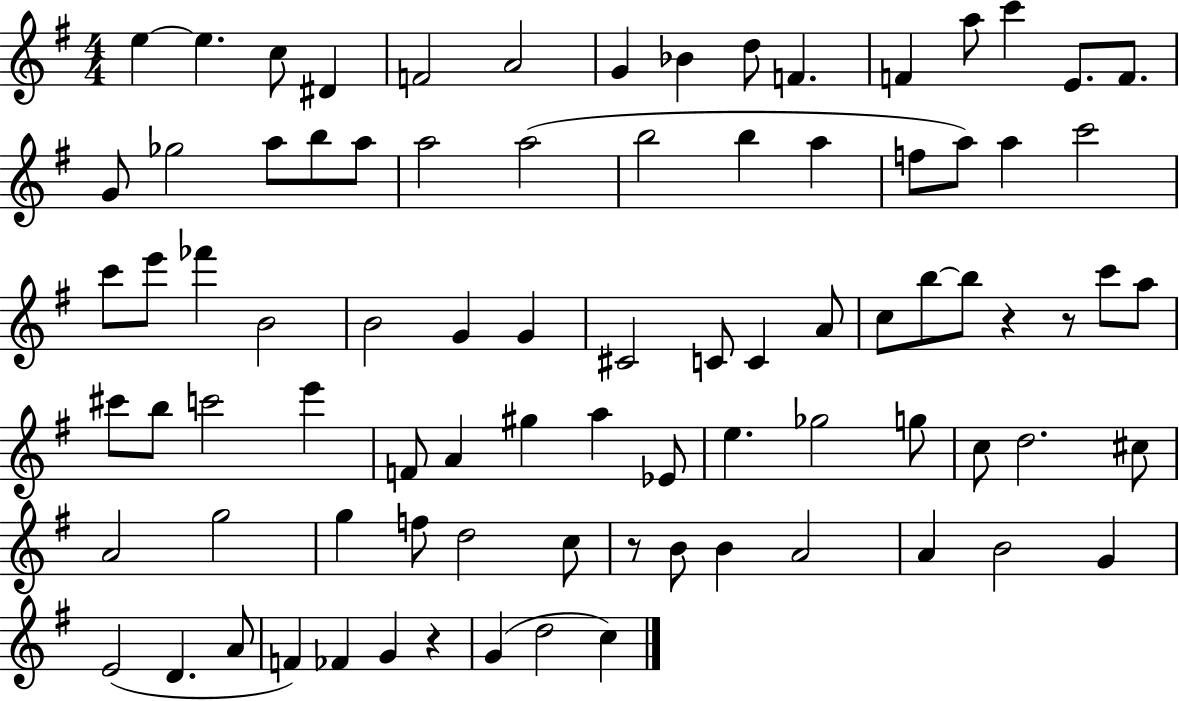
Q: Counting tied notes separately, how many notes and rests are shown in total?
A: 85